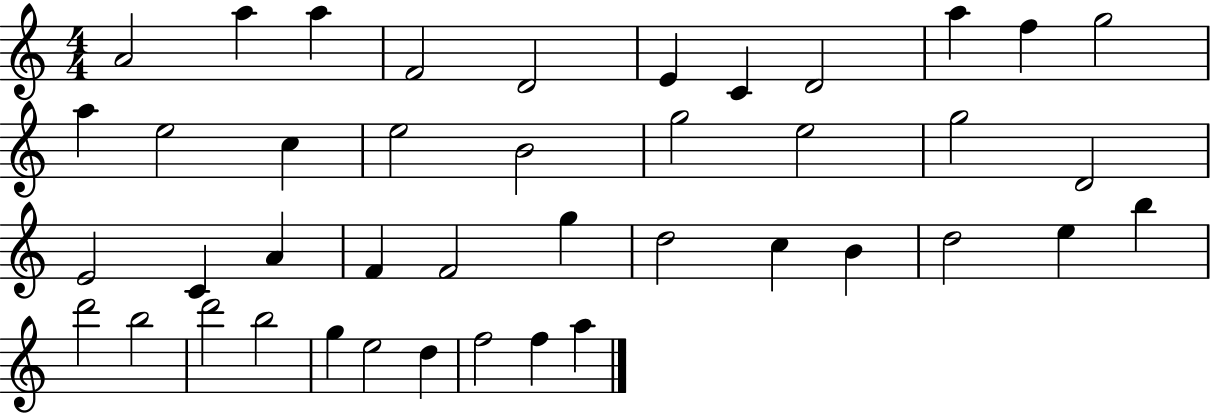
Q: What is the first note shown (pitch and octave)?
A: A4